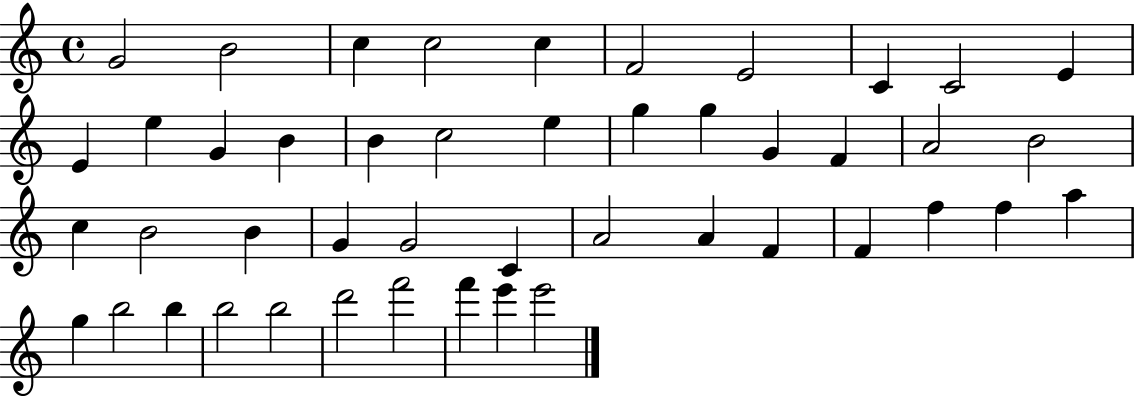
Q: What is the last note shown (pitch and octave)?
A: E6